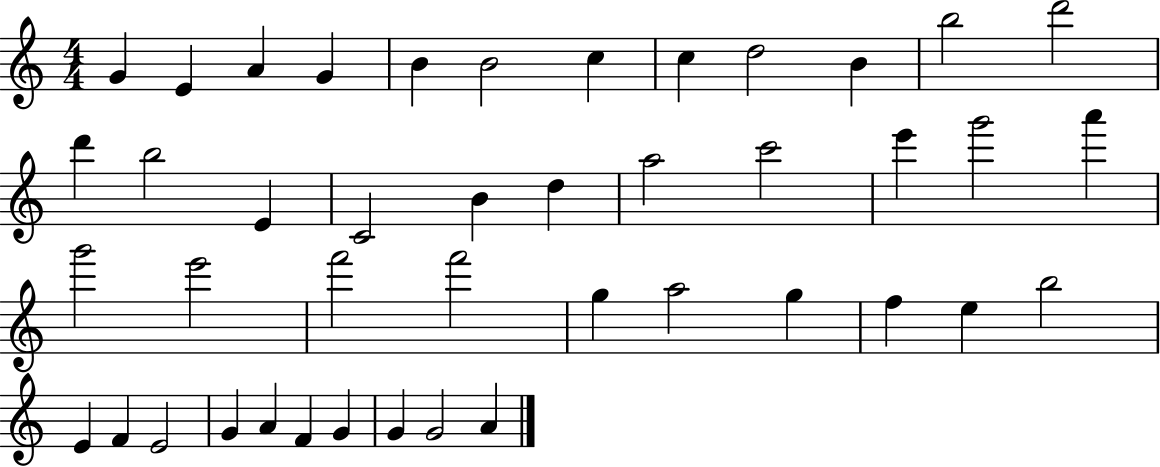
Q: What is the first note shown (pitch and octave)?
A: G4